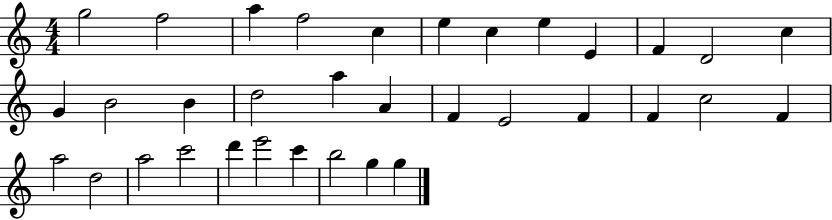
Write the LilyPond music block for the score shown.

{
  \clef treble
  \numericTimeSignature
  \time 4/4
  \key c \major
  g''2 f''2 | a''4 f''2 c''4 | e''4 c''4 e''4 e'4 | f'4 d'2 c''4 | \break g'4 b'2 b'4 | d''2 a''4 a'4 | f'4 e'2 f'4 | f'4 c''2 f'4 | \break a''2 d''2 | a''2 c'''2 | d'''4 e'''2 c'''4 | b''2 g''4 g''4 | \break \bar "|."
}